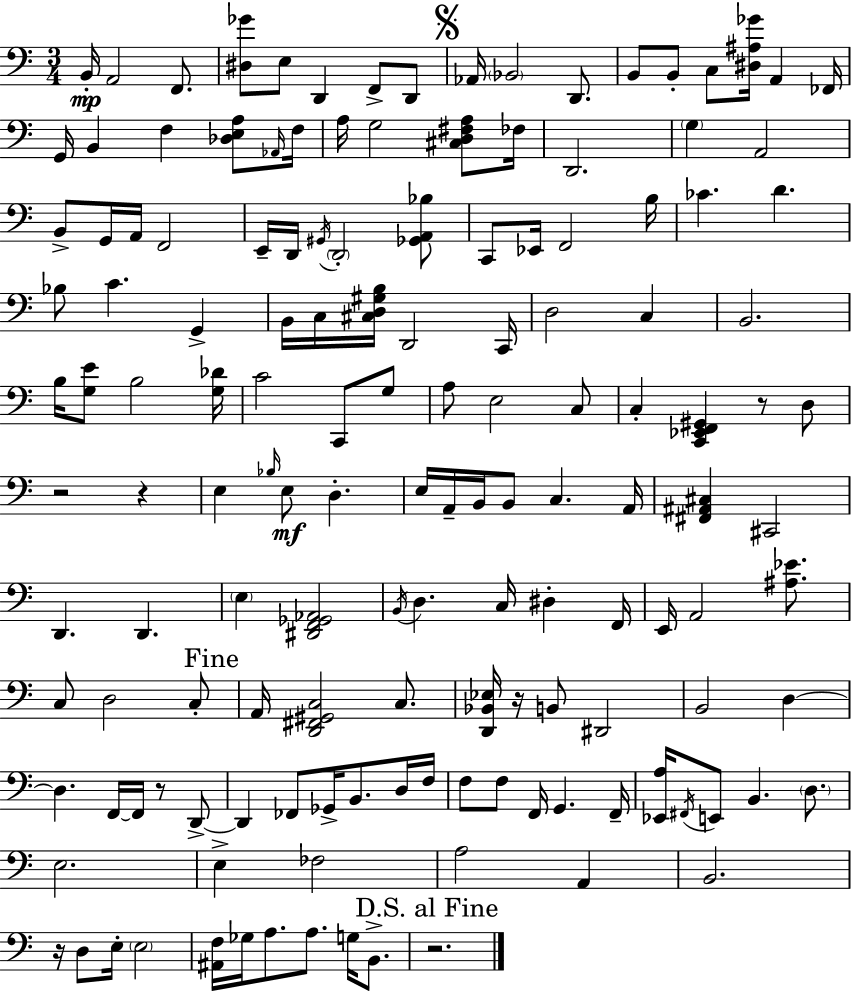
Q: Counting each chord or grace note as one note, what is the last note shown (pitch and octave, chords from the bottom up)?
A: B2